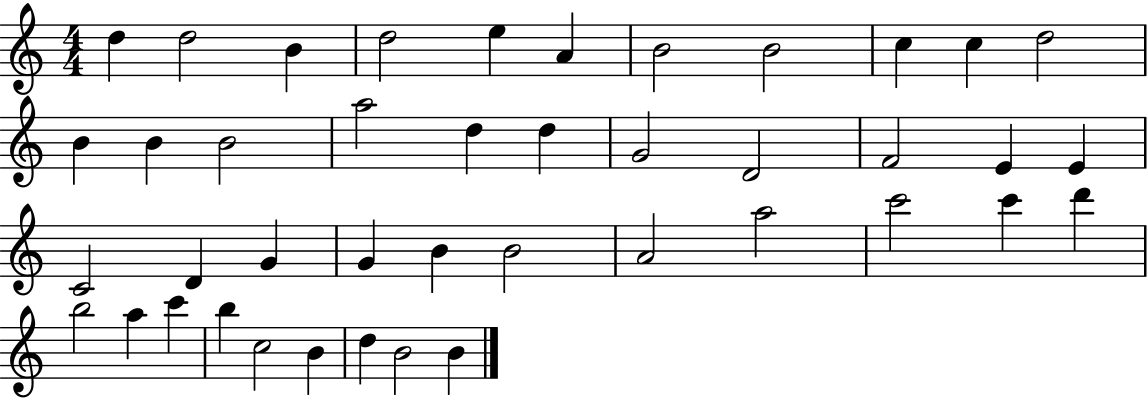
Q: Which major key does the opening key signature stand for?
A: C major